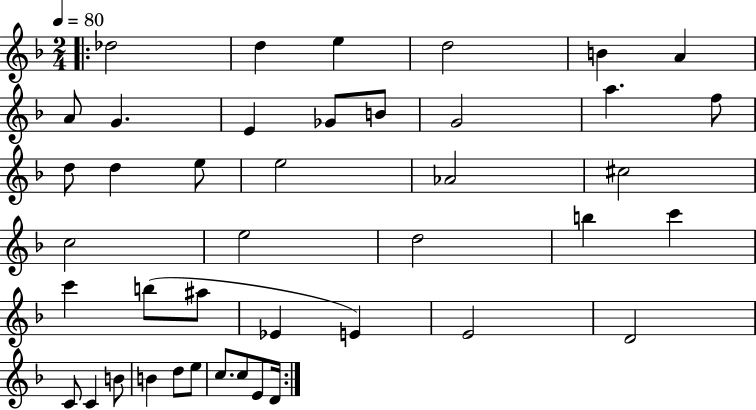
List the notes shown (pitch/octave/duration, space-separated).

Db5/h D5/q E5/q D5/h B4/q A4/q A4/e G4/q. E4/q Gb4/e B4/e G4/h A5/q. F5/e D5/e D5/q E5/e E5/h Ab4/h C#5/h C5/h E5/h D5/h B5/q C6/q C6/q B5/e A#5/e Eb4/q E4/q E4/h D4/h C4/e C4/q B4/e B4/q D5/e E5/e C5/e. C5/e E4/e D4/s